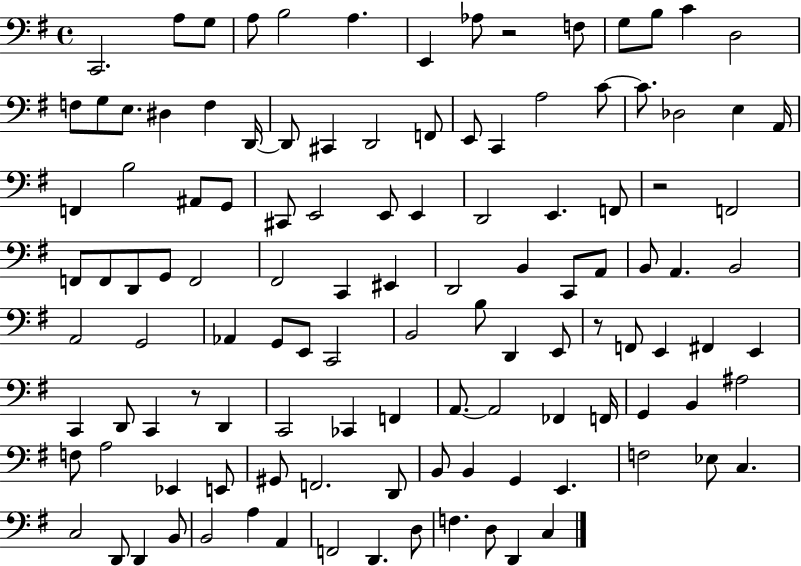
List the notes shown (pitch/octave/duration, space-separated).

C2/h. A3/e G3/e A3/e B3/h A3/q. E2/q Ab3/e R/h F3/e G3/e B3/e C4/q D3/h F3/e G3/e E3/e. D#3/q F3/q D2/s D2/e C#2/q D2/h F2/e E2/e C2/q A3/h C4/e C4/e. Db3/h E3/q A2/s F2/q B3/h A#2/e G2/e C#2/e E2/h E2/e E2/q D2/h E2/q. F2/e R/h F2/h F2/e F2/e D2/e G2/e F2/h F#2/h C2/q E#2/q D2/h B2/q C2/e A2/e B2/e A2/q. B2/h A2/h G2/h Ab2/q G2/e E2/e C2/h B2/h B3/e D2/q E2/e R/e F2/e E2/q F#2/q E2/q C2/q D2/e C2/q R/e D2/q C2/h Cb2/q F2/q A2/e. A2/h Fb2/q F2/s G2/q B2/q A#3/h F3/e A3/h Eb2/q E2/e G#2/e F2/h. D2/e B2/e B2/q G2/q E2/q. F3/h Eb3/e C3/q. C3/h D2/e D2/q B2/e B2/h A3/q A2/q F2/h D2/q. D3/e F3/q. D3/e D2/q C3/q